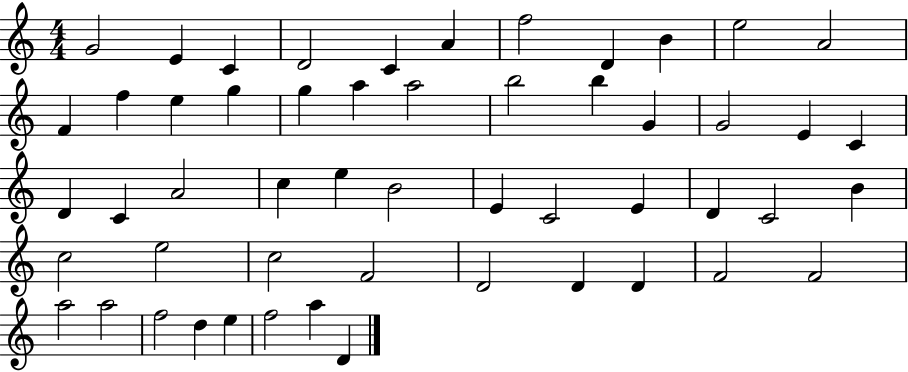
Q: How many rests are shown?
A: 0